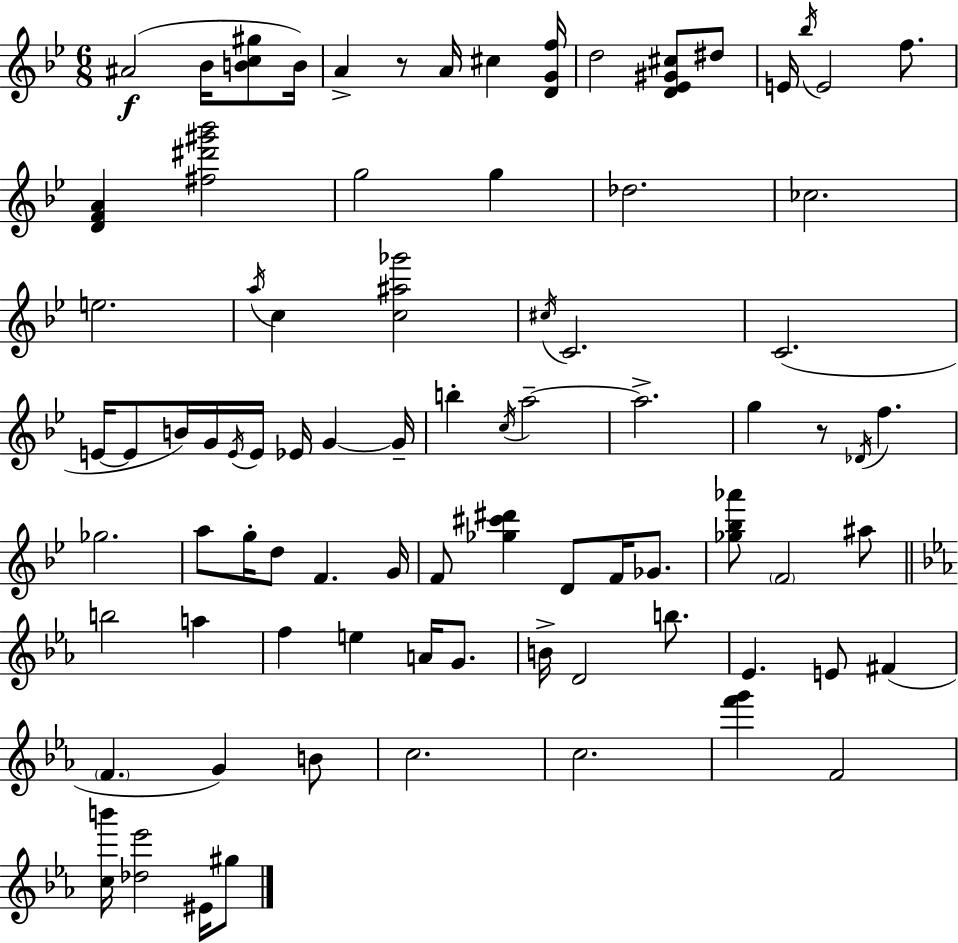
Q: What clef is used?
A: treble